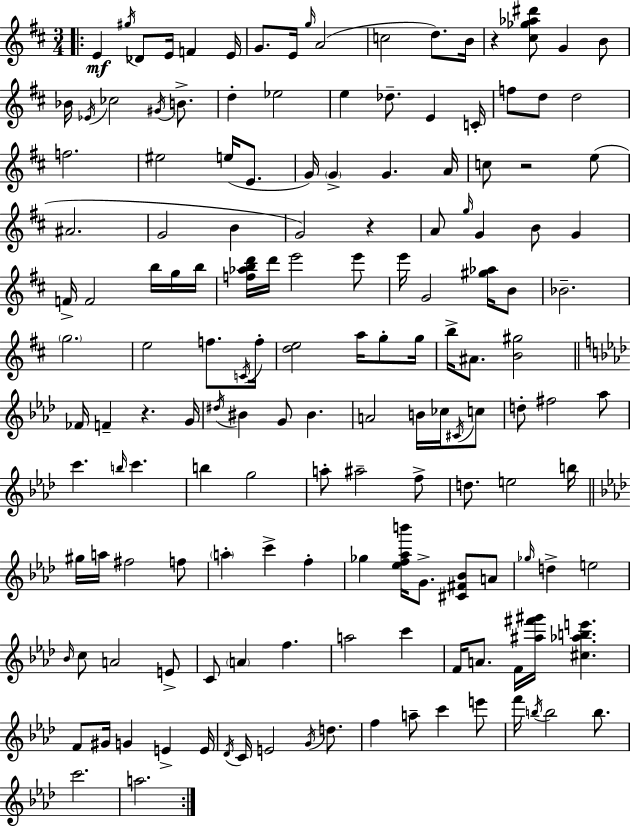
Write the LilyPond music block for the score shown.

{
  \clef treble
  \numericTimeSignature
  \time 3/4
  \key d \major
  \repeat volta 2 { \bar ".|:" e'4\mf \acciaccatura { gis''16 } des'8 e'16 f'4 e'16 | g'8. e'16 \grace { g''16 } a'2( | c''2 d''8.) b'16 | r4 <cis'' ges'' aes'' dis'''>8 g'4 b'8 | \break bes'16 \acciaccatura { ees'16 } ces''2 \acciaccatura { gis'16 } b'8.-> | d''4-. ees''2 | e''4 des''8.-- e'4 c'16-. | f''8 d''8 d''2 | \break f''2. | eis''2 e''16( e'8. | g'16) \parenthesize g'4-> g'4. a'16 | c''8 r2 e''8( | \break ais'2. | g'2 b'4 | g'2) r4 | a'8 \grace { g''16 } g'4 b'8 g'4 | \break f'16-> f'2 b''16 g''16 b''16 | <f'' aes'' b'' d'''>16 d'''16 e'''2 e'''8 | e'''16 g'2 <gis'' aes''>16 b'8 | bes'2.-- | \break \parenthesize g''2. | e''2 f''8. \acciaccatura { c'16 } f''16-. | <d'' e''>2 a''16 g''8-. g''16 | b''16-> ais'8. <b' gis''>2 | \break \bar "||" \break \key aes \major fes'16 f'4-- r4. g'16 | \acciaccatura { dis''16 } bis'4 g'8 bis'4. | a'2 b'16 ces''16 \acciaccatura { cis'16 } c''8 | d''8-. fis''2 aes''8 | \break c'''4. \grace { b''16 } c'''4. | b''4 g''2 | a''8-. ais''2-- f''8-> | d''8. e''2 b''16 | \break \bar "||" \break \key aes \major gis''16 a''16 fis''2 f''8 | \parenthesize a''4-. c'''4-> f''4-. | ges''4 <ees'' f'' aes'' b'''>16 g'8.-> <cis' fis' bes'>8 a'8 | \grace { ges''16 } d''4-> e''2 | \break \grace { bes'16 } c''8 a'2 e'8-> | c'8 \parenthesize a'4 f''4. | a''2 c'''4 | f'16 a'8. f'16 <ais'' fis''' gis'''>16 <cis'' aes'' b'' e'''>4. | \break f'8 gis'16 g'4 e'4-> e'16 | \acciaccatura { des'16 } c'16 e'2 \acciaccatura { g'16 } d''8. | f''4 a''8-- c'''4 e'''8 | f'''16 \acciaccatura { b''16 } b''2 b''8. | \break c'''2. | a''2. | }
}